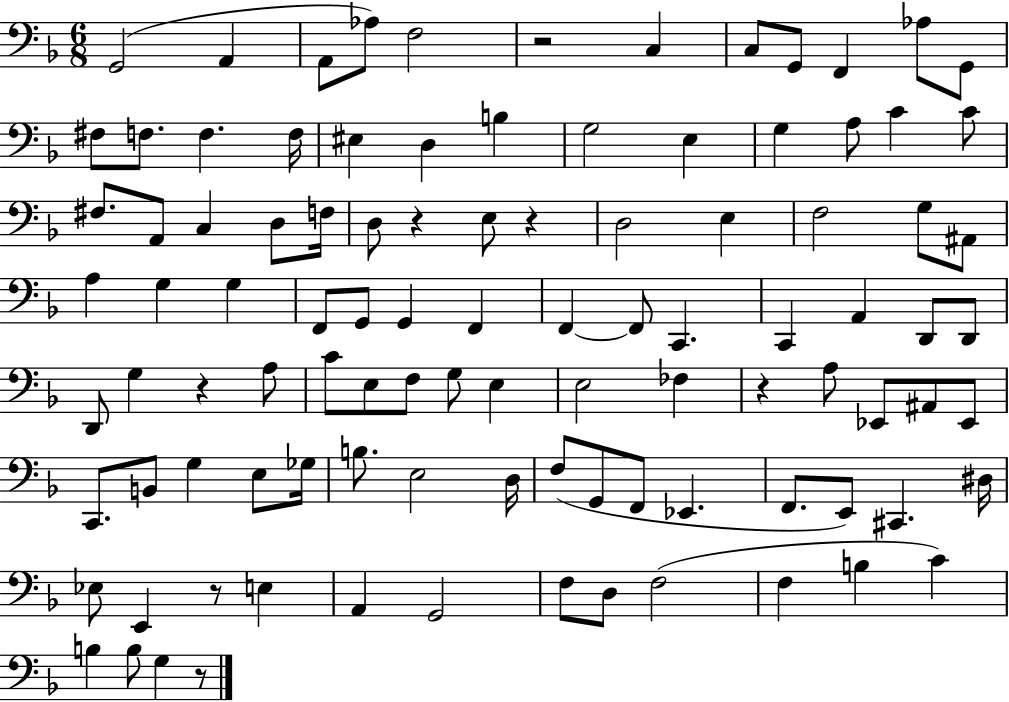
{
  \clef bass
  \numericTimeSignature
  \time 6/8
  \key f \major
  g,2( a,4 | a,8 aes8) f2 | r2 c4 | c8 g,8 f,4 aes8 g,8 | \break fis8 f8. f4. f16 | eis4 d4 b4 | g2 e4 | g4 a8 c'4 c'8 | \break fis8. a,8 c4 d8 f16 | d8 r4 e8 r4 | d2 e4 | f2 g8 ais,8 | \break a4 g4 g4 | f,8 g,8 g,4 f,4 | f,4~ f,8 c,4. | c,4 a,4 d,8 d,8 | \break d,8 g4 r4 a8 | c'8 e8 f8 g8 e4 | e2 fes4 | r4 a8 ees,8 ais,8 ees,8 | \break c,8. b,8 g4 e8 ges16 | b8. e2 d16 | f8( g,8 f,8 ees,4. | f,8. e,8) cis,4. dis16 | \break ees8 e,4 r8 e4 | a,4 g,2 | f8 d8 f2( | f4 b4 c'4) | \break b4 b8 g4 r8 | \bar "|."
}